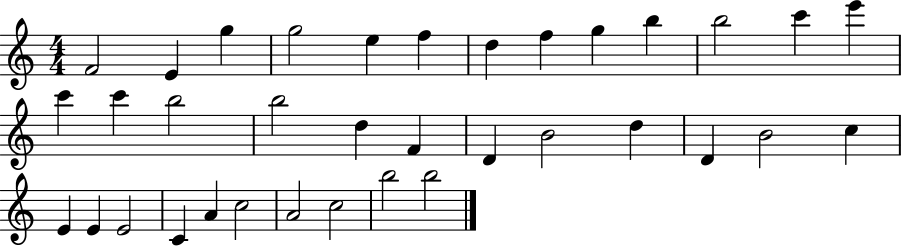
F4/h E4/q G5/q G5/h E5/q F5/q D5/q F5/q G5/q B5/q B5/h C6/q E6/q C6/q C6/q B5/h B5/h D5/q F4/q D4/q B4/h D5/q D4/q B4/h C5/q E4/q E4/q E4/h C4/q A4/q C5/h A4/h C5/h B5/h B5/h